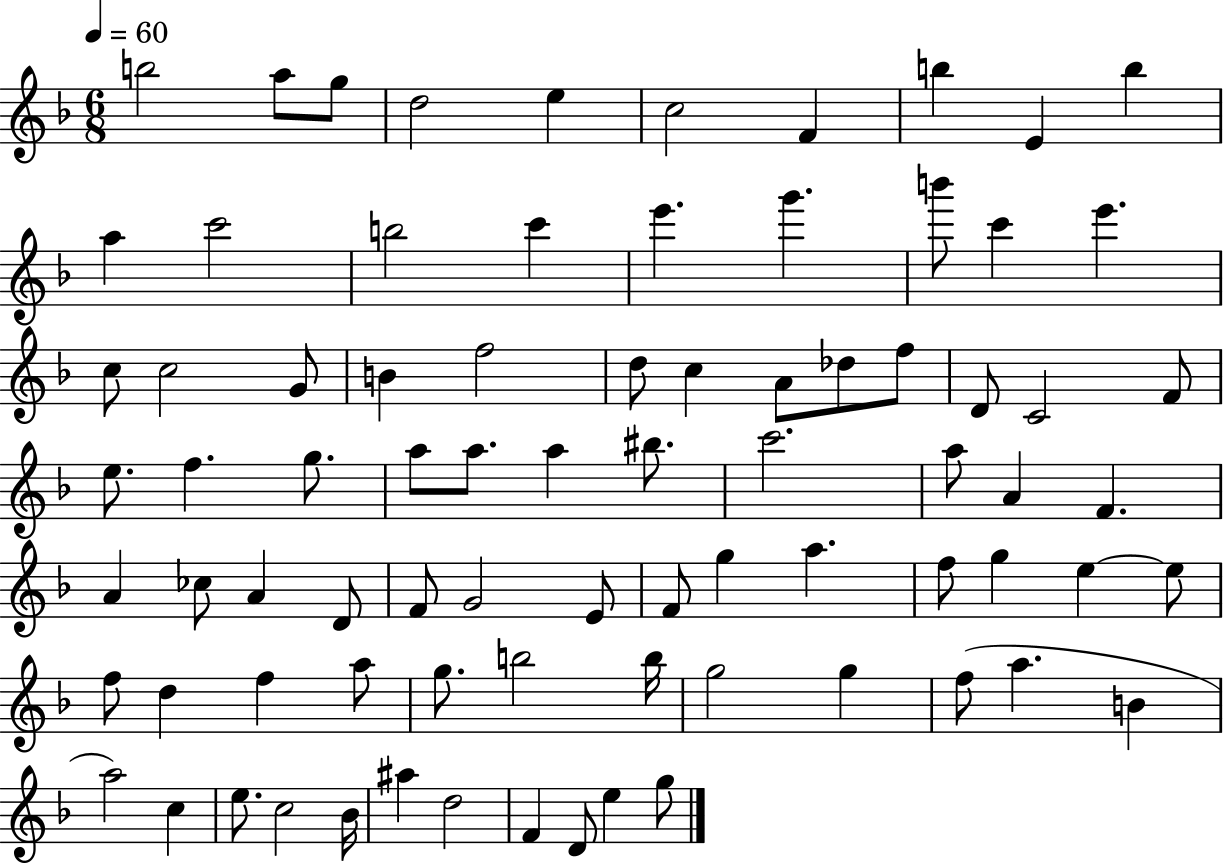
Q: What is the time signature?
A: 6/8